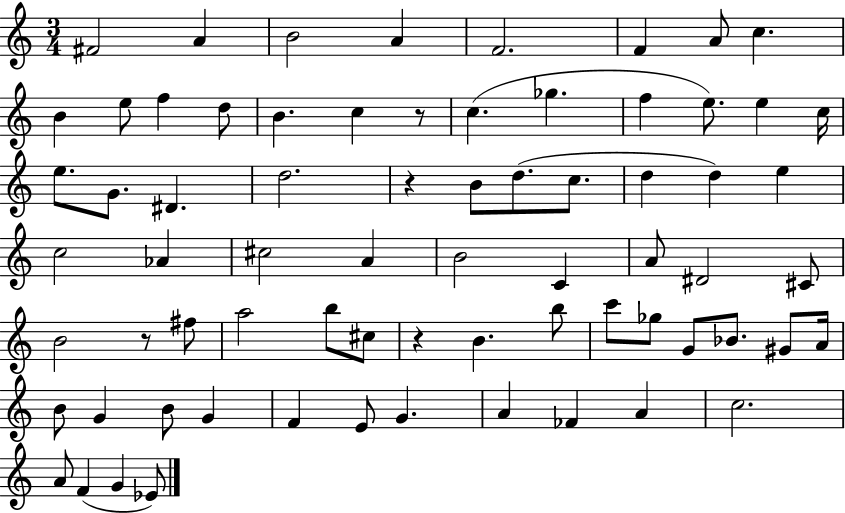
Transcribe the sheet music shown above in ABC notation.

X:1
T:
M:3/4
L:1/8
K:C
^F4 A2 | B4 A2 | F6 | F2 A c3 |
B2 e f2 d | B3 c2 z | (c3 _g3 | f2 e3/2) e2 c/2 |
e3/2 G3/2 ^D3 | d6 | z2 B (d3/2 c3/2 | d2 d2) e2 |
c4 _A2 | ^c4 A2 | B4 C2 | A ^D4 ^C |
B4 z ^f | a4 b ^c | z2 B3 b | c' _g =G _B3/2 ^G A/2 |
B G2 B G2 | F2 E G3 | A2 _F2 A2 | c6 |
A (F2 G2 _E) |]